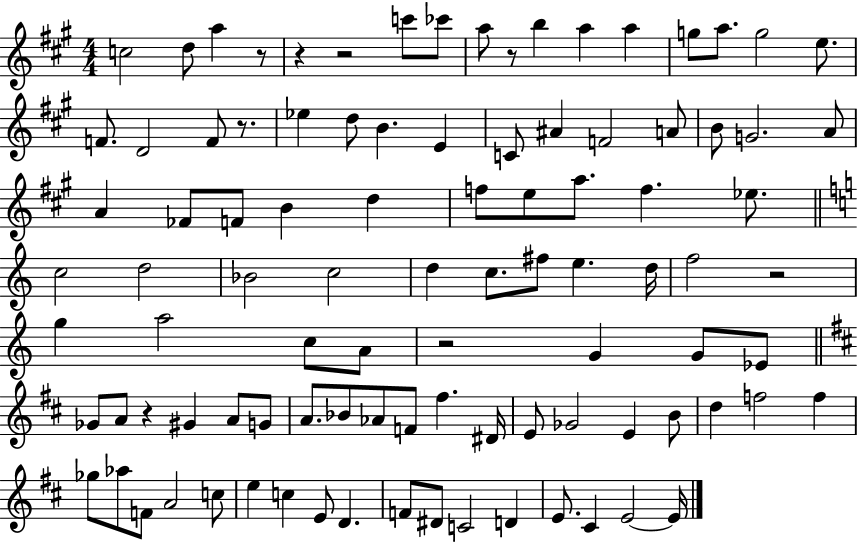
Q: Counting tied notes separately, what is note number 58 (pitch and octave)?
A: A4